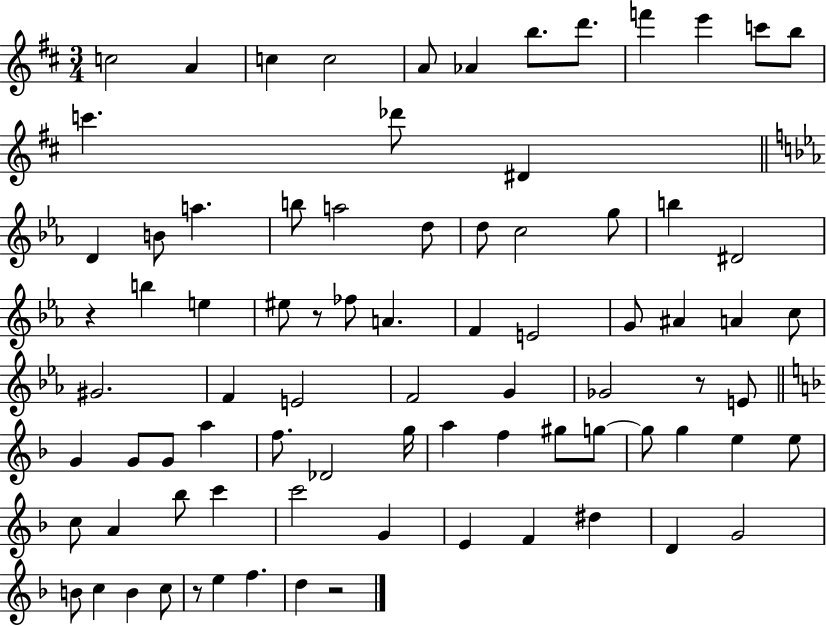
X:1
T:
M:3/4
L:1/8
K:D
=c4 A2 | =c2 =c4 | A _A2 b3/2 d'3/2 | =f'2 e'2 =c' b |
=c'3 _d' ^D2 ||
K:Cm
D2 =B =a3 | =b =a4 d | d c4 g | =b2 ^D4 |
z2 =b2 =e2 | ^e z _f =A3 | F2 =E4 | G ^A2 =A2 c |
^G6 | F2 =E4 | F4 G2 | _G4 z =E ||
K:F
G2 G G a2 | f3/2 _D4 g/2 | a2 f2 ^g =g- | g g2 e2 e |
c A2 b c'2 | c'4 G2 | E2 F2 ^d2 | D2 G4 |
=B c2 =B2 c | z e2 f3 | d2 z4 |]